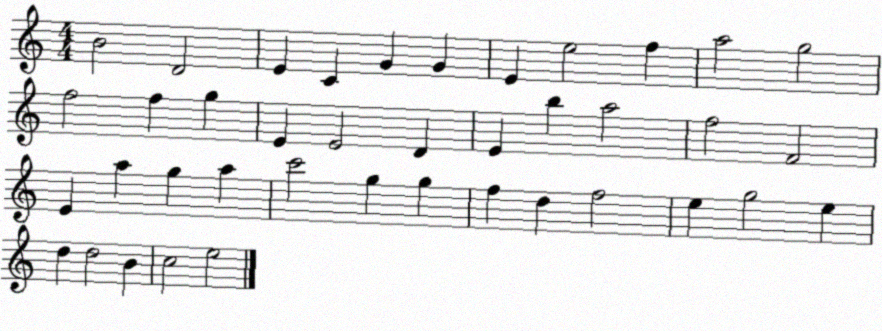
X:1
T:
M:4/4
L:1/8
K:C
B4 D4 | E2 C2 G2 G2 | E2 e4 f2 | a4 g4 |
f4 f2 g2 | E2 E4 D2 | E2 b2 a4 | f4 F4 |
E2 a2 g2 a2 | c'4 g2 g2 | f2 d2 f4 | e2 g4 e2 |
d2 d4 B2 | c4 e4 |]